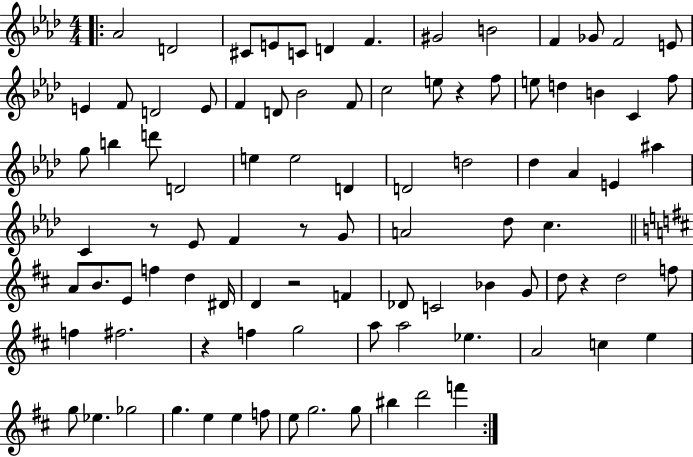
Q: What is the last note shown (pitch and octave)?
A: F6